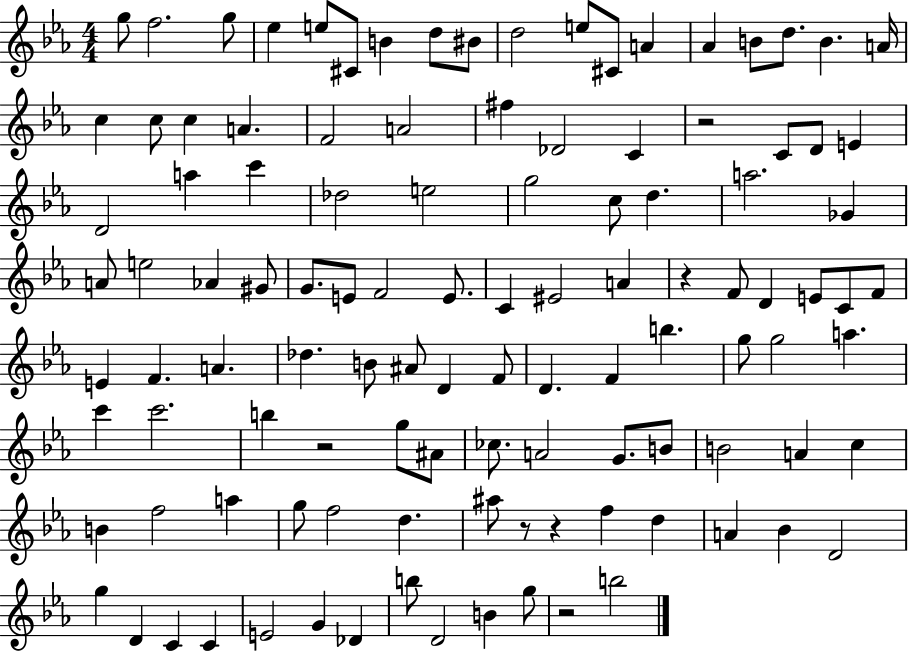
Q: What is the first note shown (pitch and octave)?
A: G5